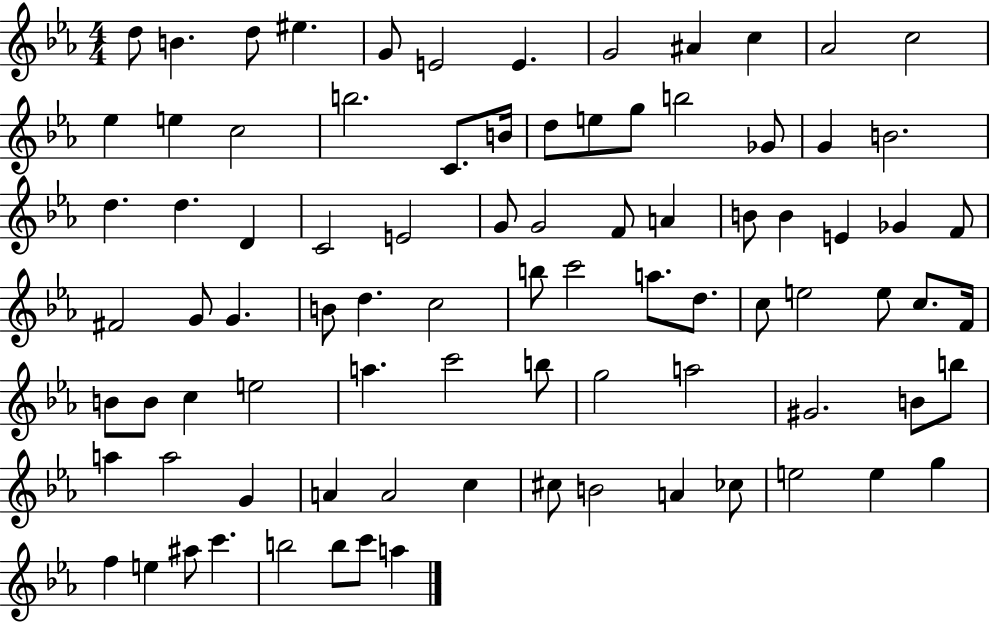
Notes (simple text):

D5/e B4/q. D5/e E#5/q. G4/e E4/h E4/q. G4/h A#4/q C5/q Ab4/h C5/h Eb5/q E5/q C5/h B5/h. C4/e. B4/s D5/e E5/e G5/e B5/h Gb4/e G4/q B4/h. D5/q. D5/q. D4/q C4/h E4/h G4/e G4/h F4/e A4/q B4/e B4/q E4/q Gb4/q F4/e F#4/h G4/e G4/q. B4/e D5/q. C5/h B5/e C6/h A5/e. D5/e. C5/e E5/h E5/e C5/e. F4/s B4/e B4/e C5/q E5/h A5/q. C6/h B5/e G5/h A5/h G#4/h. B4/e B5/e A5/q A5/h G4/q A4/q A4/h C5/q C#5/e B4/h A4/q Cb5/e E5/h E5/q G5/q F5/q E5/q A#5/e C6/q. B5/h B5/e C6/e A5/q